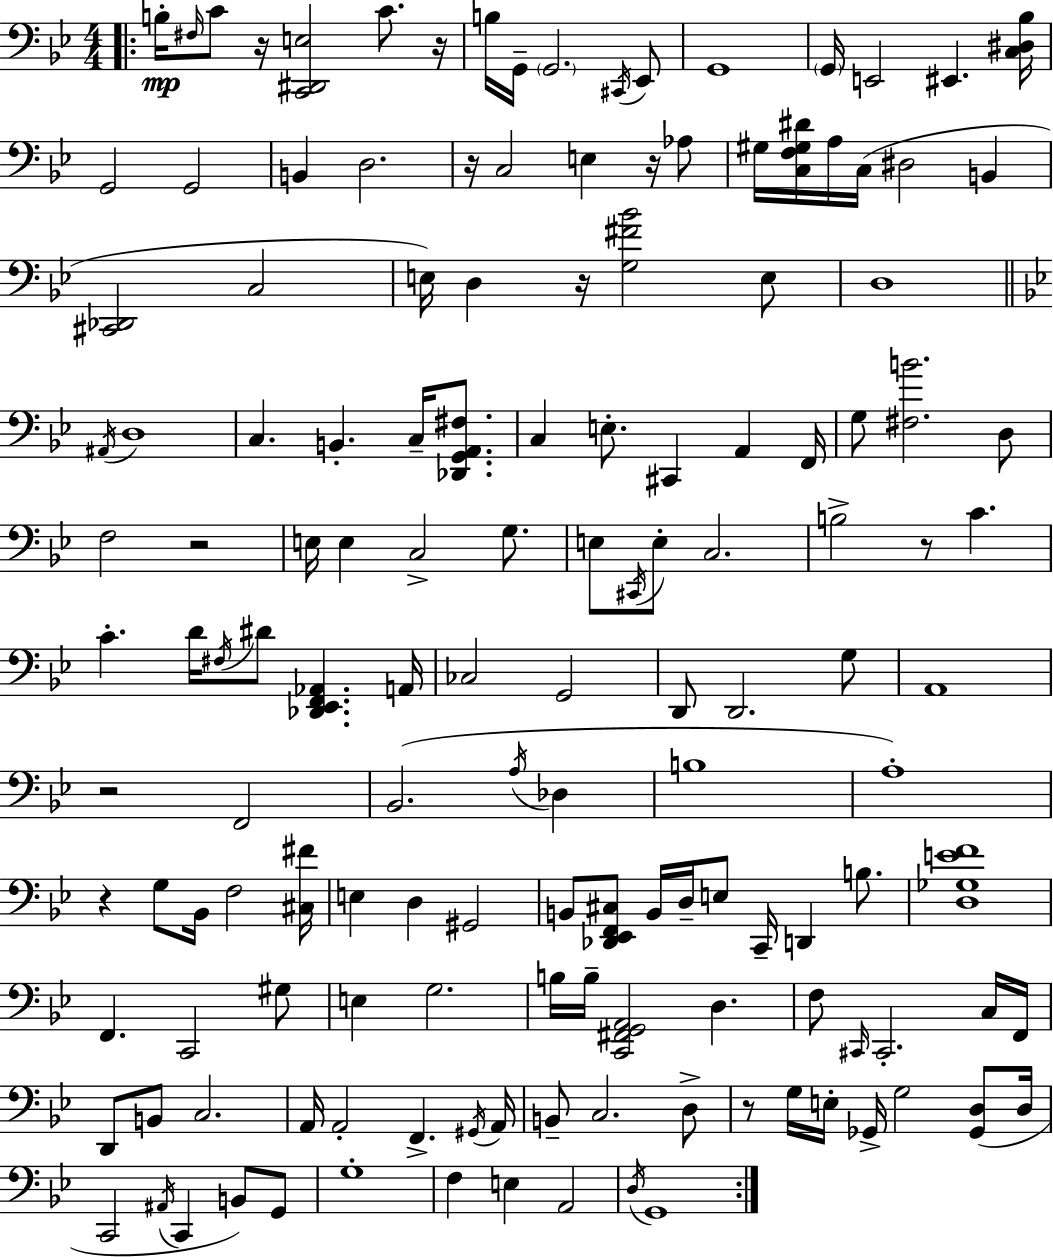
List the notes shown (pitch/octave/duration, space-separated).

B3/s {F#3/s} C4/e R/s [C2,D#2,E3]/h C4/e. R/s B3/s G2/s G2/h. {C#2/s} Eb2/e G2/w G2/s E2/h E#2/q. [C3,D#3,Bb3]/s G2/h G2/h B2/q D3/h. R/s C3/h E3/q R/s Ab3/e G#3/s [C3,F3,G#3,D#4]/s A3/s C3/s D#3/h B2/q [C#2,Db2]/h C3/h E3/s D3/q R/s [G3,F#4,Bb4]/h E3/e D3/w {A#2/s} D3/w C3/q. B2/q. C3/s [Db2,G2,A2,F#3]/e. C3/q E3/e. C#2/q A2/q F2/s G3/e [F#3,B4]/h. D3/e F3/h R/h E3/s E3/q C3/h G3/e. E3/e {C#2/s} E3/e C3/h. B3/h R/e C4/q. C4/q. D4/s {F#3/s} D#4/e [Db2,Eb2,F2,Ab2]/q. A2/s Cb3/h G2/h D2/e D2/h. G3/e A2/w R/h F2/h Bb2/h. {A3/s} Db3/q B3/w A3/w R/q G3/e Bb2/s F3/h [C#3,F#4]/s E3/q D3/q G#2/h B2/e [Db2,Eb2,F2,C#3]/e B2/s D3/s E3/e C2/s D2/q B3/e. [D3,Gb3,E4,F4]/w F2/q. C2/h G#3/e E3/q G3/h. B3/s B3/s [C2,F#2,G2,A2]/h D3/q. F3/e {C#2/s} C#2/h. C3/s F2/s D2/e B2/e C3/h. A2/s A2/h F2/q. {G#2/s} A2/s B2/e C3/h. D3/e R/e G3/s E3/s Gb2/s G3/h [Gb2,D3]/e D3/s C2/h {A#2/s} C2/q B2/e G2/e G3/w F3/q E3/q A2/h {D3/s} G2/w